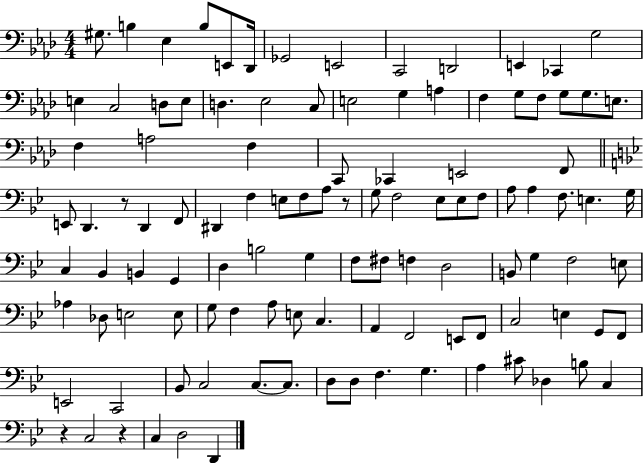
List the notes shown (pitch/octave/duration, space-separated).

G#3/e. B3/q Eb3/q B3/e E2/e Db2/s Gb2/h E2/h C2/h D2/h E2/q Cb2/q G3/h E3/q C3/h D3/e E3/e D3/q. Eb3/h C3/e E3/h G3/q A3/q F3/q G3/e F3/e G3/e G3/e. E3/e. F3/q A3/h F3/q C2/e Cb2/q E2/h F2/e E2/e D2/q. R/e D2/q F2/e D#2/q F3/q E3/e F3/e A3/e R/e G3/e F3/h Eb3/e Eb3/e F3/e A3/e A3/q F3/e. E3/q. G3/s C3/q Bb2/q B2/q G2/q D3/q B3/h G3/q F3/e F#3/e F3/q D3/h B2/e G3/q F3/h E3/e Ab3/q Db3/e E3/h E3/e G3/e F3/q A3/e E3/e C3/q. A2/q F2/h E2/e F2/e C3/h E3/q G2/e F2/e E2/h C2/h Bb2/e C3/h C3/e. C3/e. D3/e D3/e F3/q. G3/q. A3/q C#4/e Db3/q B3/e C3/q R/q C3/h R/q C3/q D3/h D2/q